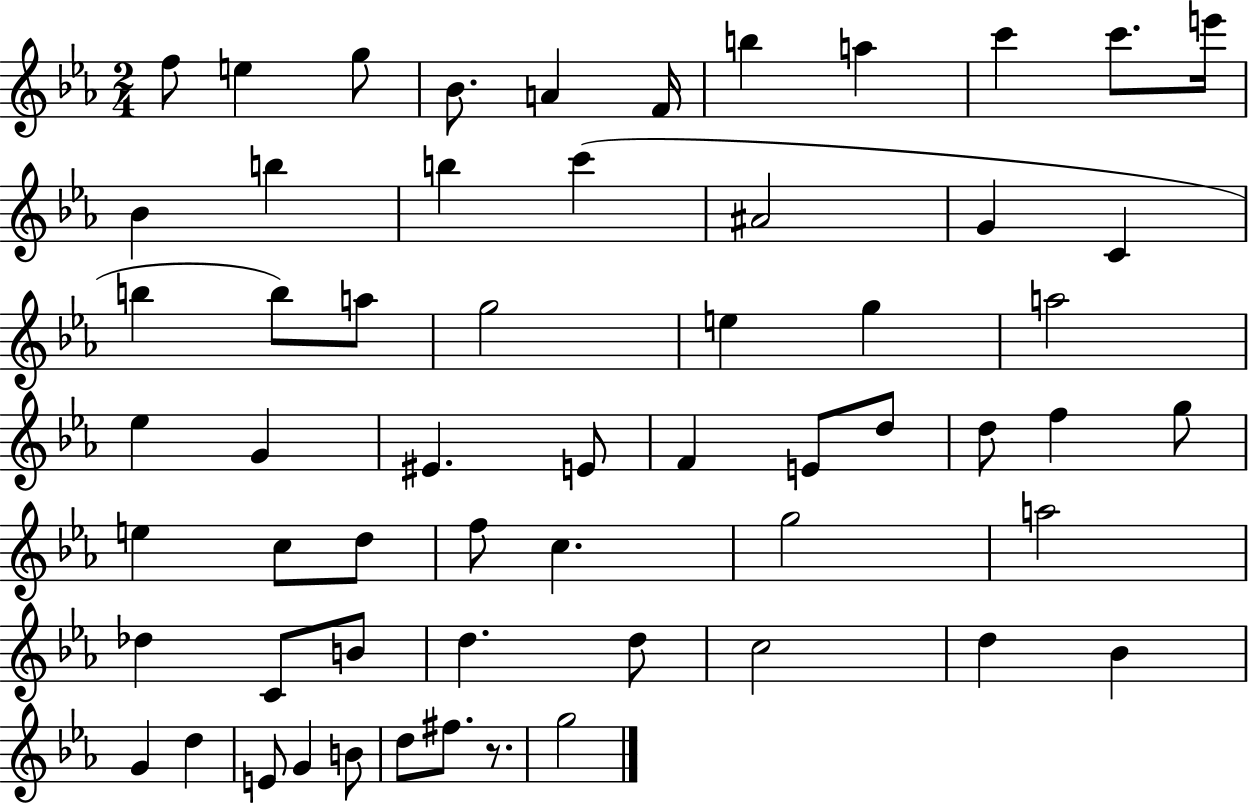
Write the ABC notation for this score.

X:1
T:
M:2/4
L:1/8
K:Eb
f =e2 g | B3/2 =A2 F/2 | =b2 =a2 | c'2 c'3/2 =e'/2 |
B2 =b2 | =b2 (c'2 | ^A4 | G2 C2 |
=b2 =b) =a | g4 | =e2 g2 | =a4 |
e2 G2 | ^E3 =E | F2 =E d | d f2 g |
=e2 c d | f c3 | g4 | =a4 |
_d2 C =B | d3 d | c4 | d2 B2 |
G2 d2 | =E G2 =B | d ^f3/2 z3/2 | g4 |]